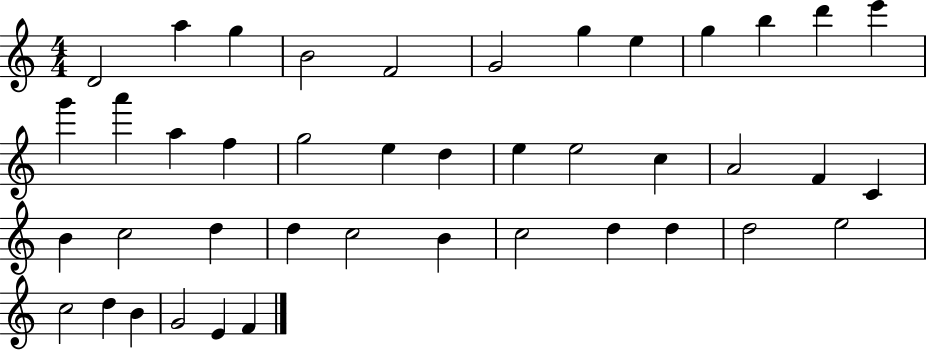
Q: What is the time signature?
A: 4/4